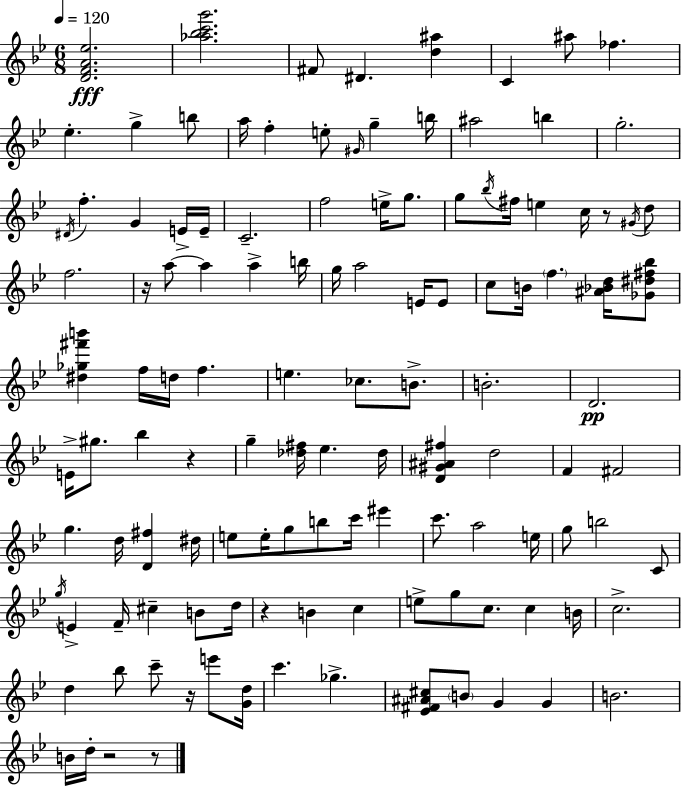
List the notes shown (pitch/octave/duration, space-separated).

[D4,F4,A4,Eb5]/h. [Ab5,Bb5,C6,G6]/h. F#4/e D#4/q. [D5,A#5]/q C4/q A#5/e Fb5/q. Eb5/q. G5/q B5/e A5/s F5/q E5/e {G#4/s} G5/q B5/s A#5/h B5/q G5/h. {D#4/s} F5/q. G4/q E4/s E4/s C4/h. F5/h E5/s G5/e. G5/e {Bb5/s} F#5/s E5/q C5/s R/e {G#4/s} D5/e F5/h. R/s A5/e A5/q A5/q B5/s G5/s A5/h E4/s E4/e C5/e B4/s F5/q. [A#4,Bb4,D5]/s [Gb4,D#5,F#5,Bb5]/e [D#5,Gb5,F#6,B6]/q F5/s D5/s F5/q. E5/q. Cb5/e. B4/e. B4/h. D4/h. E4/s G#5/e. Bb5/q R/q G5/q [Db5,F#5]/s Eb5/q. Db5/s [D4,G#4,A#4,F#5]/q D5/h F4/q F#4/h G5/q. D5/s [D4,F#5]/q D#5/s E5/e E5/s G5/e B5/e C6/s E#6/q C6/e. A5/h E5/s G5/e B5/h C4/e {G5/s} E4/q F4/s C#5/q B4/e D5/s R/q B4/q C5/q E5/e G5/e C5/e. C5/q B4/s C5/h. D5/q Bb5/e C6/e R/s E6/e [G4,D5]/s C6/q. Gb5/q. [Eb4,F#4,A#4,C#5]/e B4/e G4/q G4/q B4/h. B4/s D5/s R/h R/e